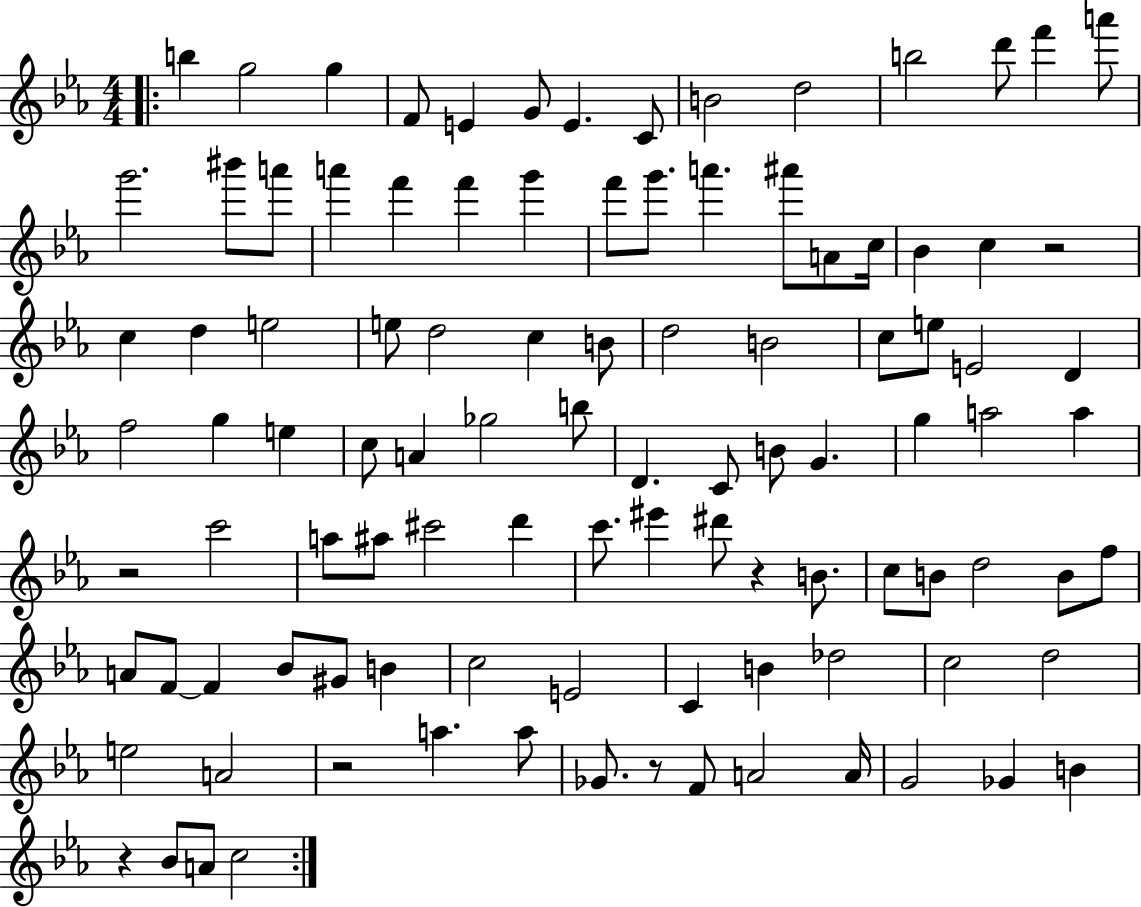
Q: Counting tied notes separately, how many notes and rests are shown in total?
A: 103